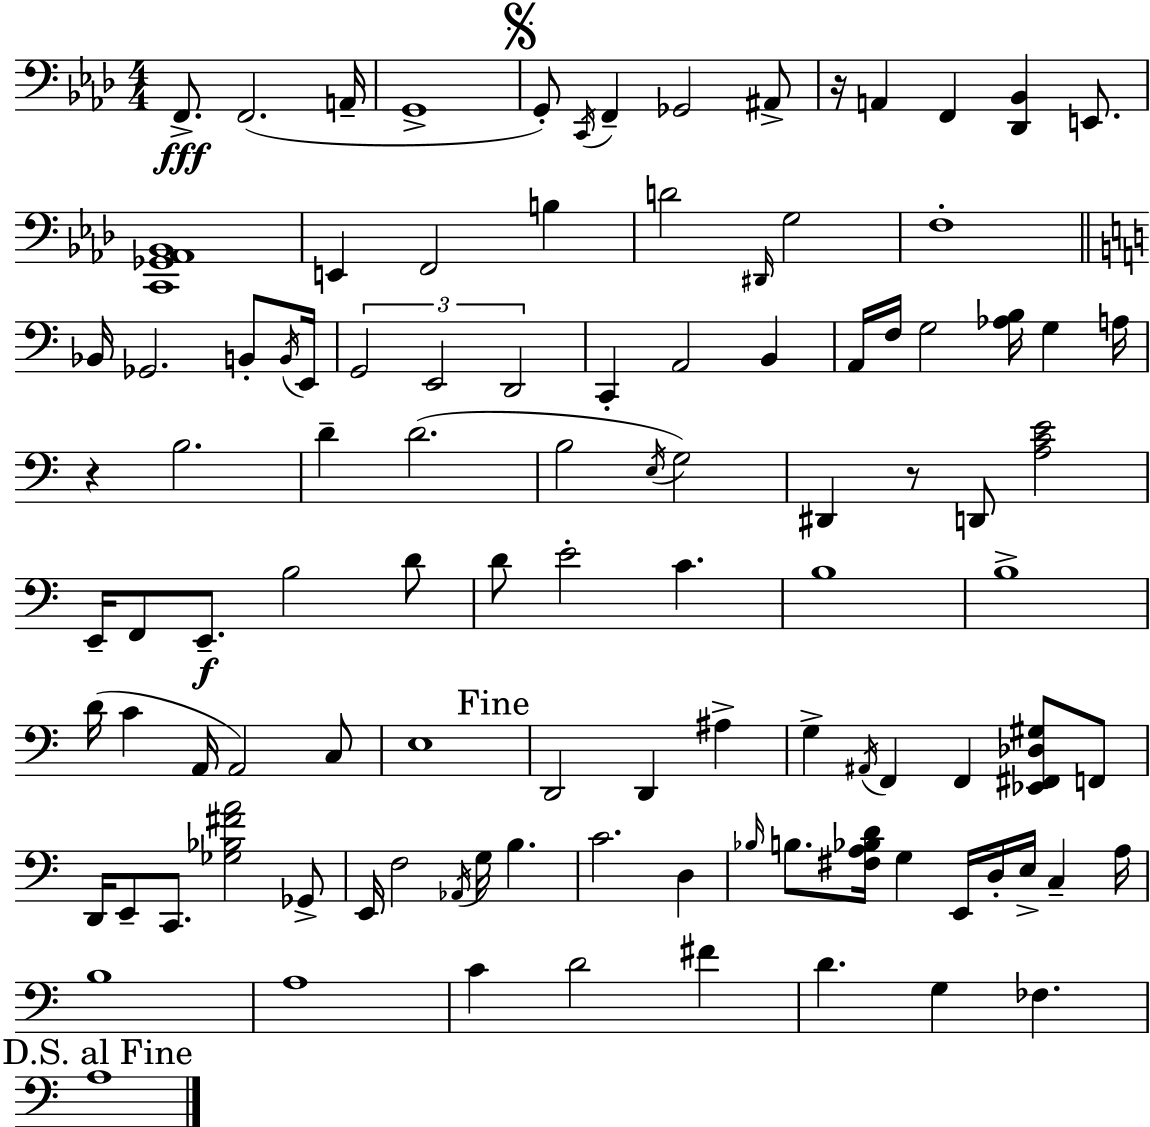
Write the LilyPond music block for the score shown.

{
  \clef bass
  \numericTimeSignature
  \time 4/4
  \key aes \major
  f,8.->\fff f,2.( a,16-- | g,1-> | \mark \markup { \musicglyph "scripts.segno" } g,8-.) \acciaccatura { c,16 } f,4-- ges,2 ais,8-> | r16 a,4 f,4 <des, bes,>4 e,8. | \break <c, ges, aes, bes,>1 | e,4 f,2 b4 | d'2 \grace { dis,16 } g2 | f1-. | \break \bar "||" \break \key c \major bes,16 ges,2. b,8-. \acciaccatura { b,16 } e,16 | \tuplet 3/2 { g,2 e,2 d,2 } | c,4-. a,2 b,4 | a,16 f16 g2 <aes b>16 g4 a16 | \break r4 b2. | d'4-- d'2.( | b2 \acciaccatura { e16 } g2) | dis,4 r8 d,8 <a c' e'>2 | \break e,16-- f,8 e,8.--\f b2 d'8 | d'8 e'2-. c'4. | b1 | b1-> | \break d'16( c'4 a,16 a,2) c8 | e1 | \once \override Score.RehearsalMark.break-visibility = #begin-of-line-invisible \once \override Score.RehearsalMark.self-alignment-X = #RIGHT \mark "Fine" d,2 d,4 ais4-> | g4-> \acciaccatura { ais,16 } f,4 f,4 <ees, fis, des gis>8 f,8 | \break d,16 e,8-- c,8. <ges bes fis' a'>2 ges,8-> | e,16 f2 \acciaccatura { aes,16 } g16 b4. | c'2. d4 | \grace { bes16 } b8. <fis a bes d'>16 g4 e,16 d16-. e16-> c4-- a16 | \break b1 | a1 | c'4 d'2 fis'4 | d'4. g4 fes4. | \break a1 | \once \override Score.RehearsalMark.break-visibility = #begin-of-line-invisible \once \override Score.RehearsalMark.self-alignment-X = #RIGHT \mark "D.S. al Fine" \bar "|."
}